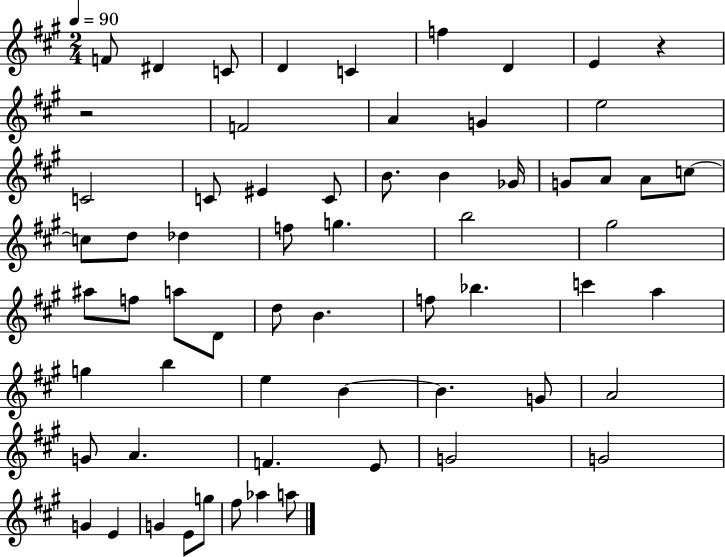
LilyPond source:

{
  \clef treble
  \numericTimeSignature
  \time 2/4
  \key a \major
  \tempo 4 = 90
  f'8 dis'4 c'8 | d'4 c'4 | f''4 d'4 | e'4 r4 | \break r2 | f'2 | a'4 g'4 | e''2 | \break c'2 | c'8 eis'4 c'8 | b'8. b'4 ges'16 | g'8 a'8 a'8 c''8~ | \break c''8 d''8 des''4 | f''8 g''4. | b''2 | gis''2 | \break ais''8 f''8 a''8 d'8 | d''8 b'4. | f''8 bes''4. | c'''4 a''4 | \break g''4 b''4 | e''4 b'4~ | b'4. g'8 | a'2 | \break g'8 a'4. | f'4. e'8 | g'2 | g'2 | \break g'4 e'4 | g'4 e'8 g''8 | fis''8 aes''4 a''8 | \bar "|."
}